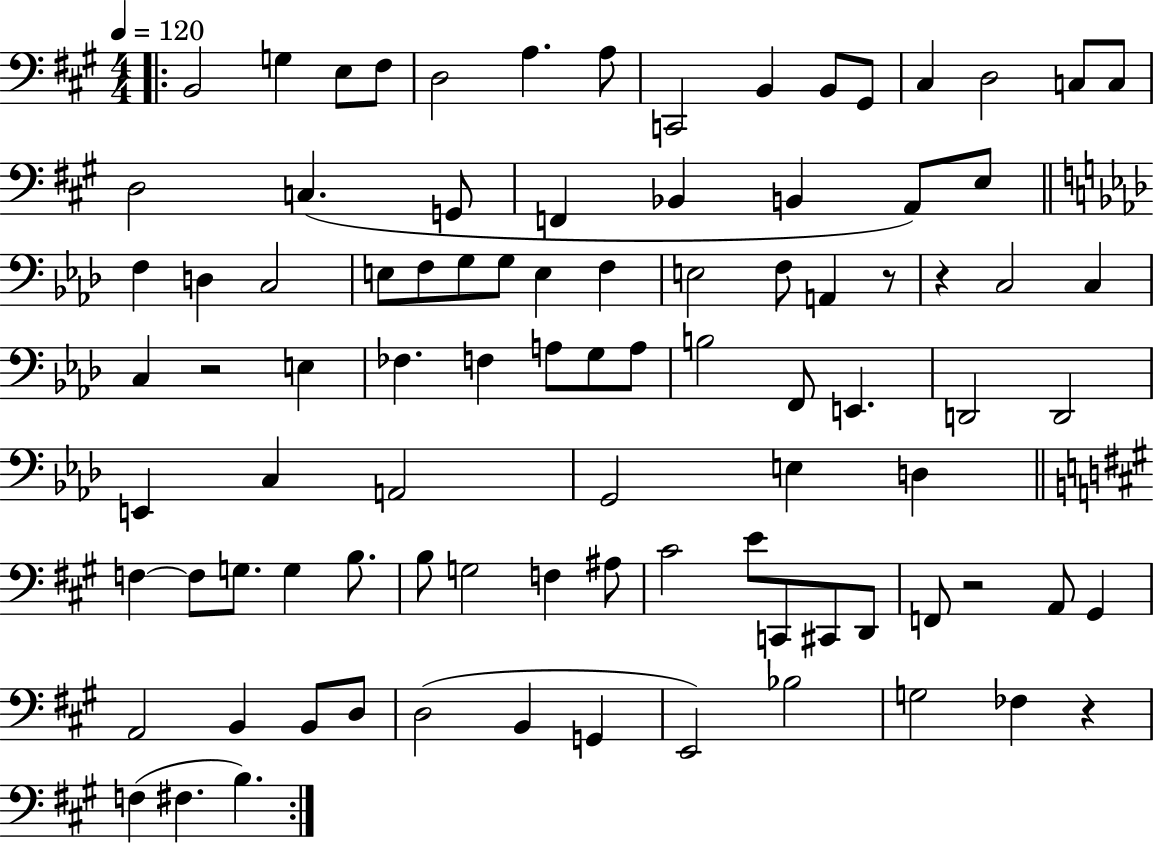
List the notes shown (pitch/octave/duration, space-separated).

B2/h G3/q E3/e F#3/e D3/h A3/q. A3/e C2/h B2/q B2/e G#2/e C#3/q D3/h C3/e C3/e D3/h C3/q. G2/e F2/q Bb2/q B2/q A2/e E3/e F3/q D3/q C3/h E3/e F3/e G3/e G3/e E3/q F3/q E3/h F3/e A2/q R/e R/q C3/h C3/q C3/q R/h E3/q Fb3/q. F3/q A3/e G3/e A3/e B3/h F2/e E2/q. D2/h D2/h E2/q C3/q A2/h G2/h E3/q D3/q F3/q F3/e G3/e. G3/q B3/e. B3/e G3/h F3/q A#3/e C#4/h E4/e C2/e C#2/e D2/e F2/e R/h A2/e G#2/q A2/h B2/q B2/e D3/e D3/h B2/q G2/q E2/h Bb3/h G3/h Fb3/q R/q F3/q F#3/q. B3/q.